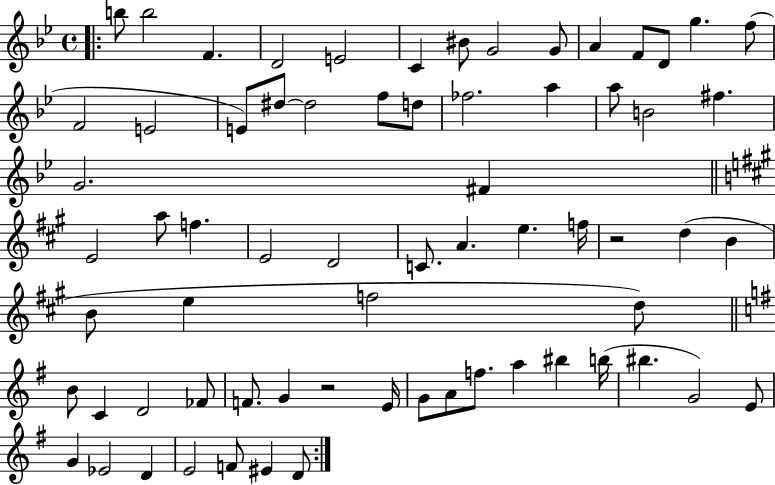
X:1
T:
M:C
L:1/8
K:Bb
|: =b =b4 F3 | D4 =E4 | C2 ^B G4 G | A2 F D g3 (f |
F4 =E4 | =E) ^d- ^d4 f =d | _f6 a2 | a =B4 ^f3 |
G6 ^F2 ||
K:A
E4 a =f3 | E4 D4 | =C3/2 A3 e3 =f/2 | z4 (d2 B2 |
B e2 =f4 d) ||
K:G
B C2 D4 _F | =F3/2 G2 z4 E/2 | G A =f3/2 a2 ^b2 (=b/2 | ^b3 G4) E |
G2 _E4 D2 | E4 =F ^E2 D :|